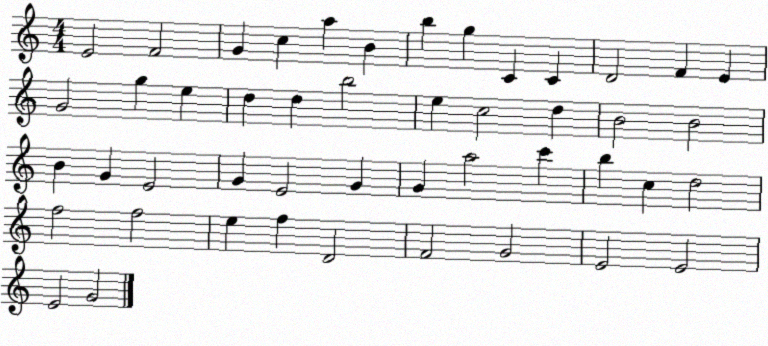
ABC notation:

X:1
T:
M:4/4
L:1/8
K:C
E4 F4 | G2 c2 a2 B2 | b2 g2 C2 C2 | D4 F2 E2 |
G4 g2 e2 | d2 d2 b4 | e2 c4 d2 | B4 B4 |
B2 G2 E4 | G2 E4 G2 | G2 a4 c'2 | b2 c2 d4 |
f4 f4 | e2 f2 D4 | F4 G4 | E4 E4 |
E4 G4 |]